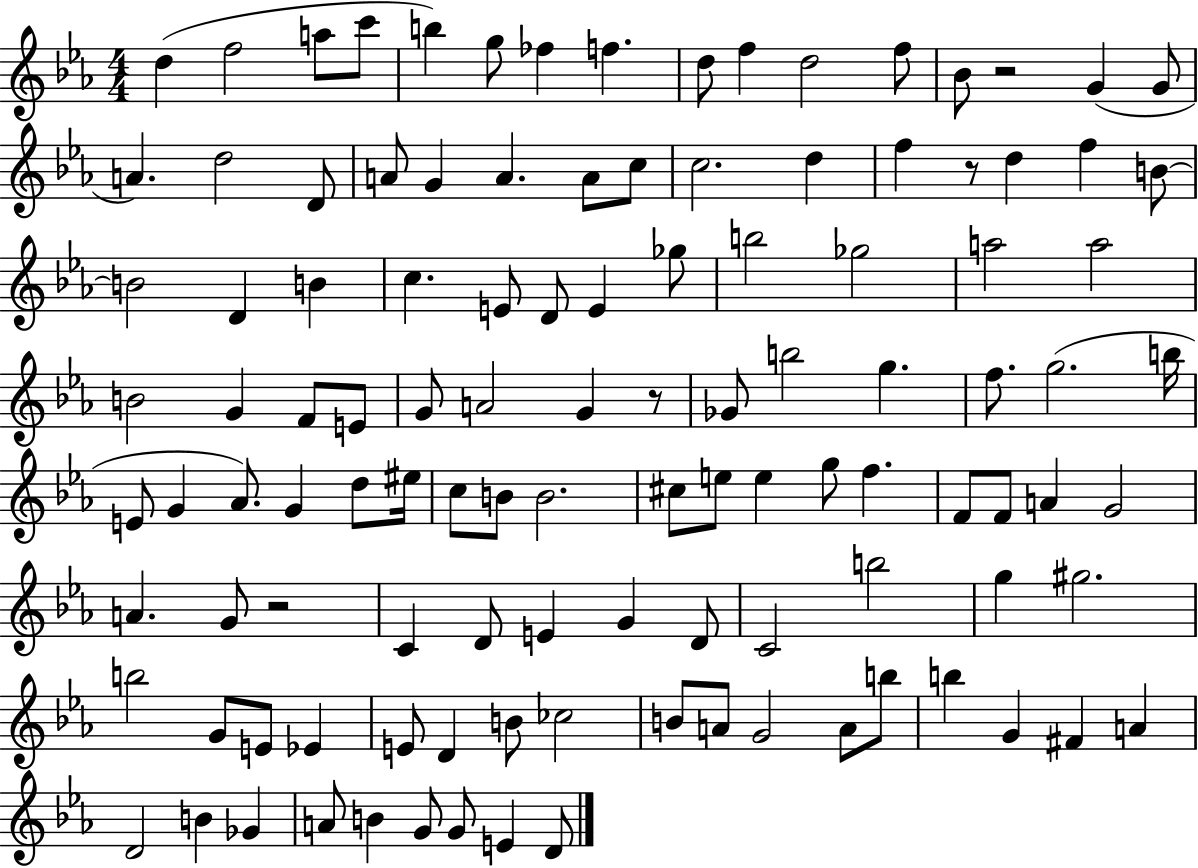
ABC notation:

X:1
T:
M:4/4
L:1/8
K:Eb
(d2 f4 =a c' | =b2) g _f2 =f3 | d f2 d4 f | B z4 (G2 G |
=A3) d4 D | =A G2 =A3 =A c | c6 d2 | f2 z d2 f2 =B- |
=B4 D2 =B2 | c3 =E D =E2 _g | =b4 _g4 | =a4 =a4 |
=B4 G2 F =E | G =A4 G2 z | _G =b4 =g3 | f3/2 (g6 =b/2 |
=E G2 A3/2) G2 d ^e/2 | c =B =B6 | ^c =e =e2 g f3 | F F =A2 G4 |
=A3 G z4 | C2 D =E2 G2 D | C4 =b4 | g2 ^g6 |
=b4 G =E _E2 | =E D2 =B _c4 | =B =A G4 =A =b | =b2 G2 ^F2 =A2 |
D4 =B2 _G2 | =A =B2 G G =E2 D |]